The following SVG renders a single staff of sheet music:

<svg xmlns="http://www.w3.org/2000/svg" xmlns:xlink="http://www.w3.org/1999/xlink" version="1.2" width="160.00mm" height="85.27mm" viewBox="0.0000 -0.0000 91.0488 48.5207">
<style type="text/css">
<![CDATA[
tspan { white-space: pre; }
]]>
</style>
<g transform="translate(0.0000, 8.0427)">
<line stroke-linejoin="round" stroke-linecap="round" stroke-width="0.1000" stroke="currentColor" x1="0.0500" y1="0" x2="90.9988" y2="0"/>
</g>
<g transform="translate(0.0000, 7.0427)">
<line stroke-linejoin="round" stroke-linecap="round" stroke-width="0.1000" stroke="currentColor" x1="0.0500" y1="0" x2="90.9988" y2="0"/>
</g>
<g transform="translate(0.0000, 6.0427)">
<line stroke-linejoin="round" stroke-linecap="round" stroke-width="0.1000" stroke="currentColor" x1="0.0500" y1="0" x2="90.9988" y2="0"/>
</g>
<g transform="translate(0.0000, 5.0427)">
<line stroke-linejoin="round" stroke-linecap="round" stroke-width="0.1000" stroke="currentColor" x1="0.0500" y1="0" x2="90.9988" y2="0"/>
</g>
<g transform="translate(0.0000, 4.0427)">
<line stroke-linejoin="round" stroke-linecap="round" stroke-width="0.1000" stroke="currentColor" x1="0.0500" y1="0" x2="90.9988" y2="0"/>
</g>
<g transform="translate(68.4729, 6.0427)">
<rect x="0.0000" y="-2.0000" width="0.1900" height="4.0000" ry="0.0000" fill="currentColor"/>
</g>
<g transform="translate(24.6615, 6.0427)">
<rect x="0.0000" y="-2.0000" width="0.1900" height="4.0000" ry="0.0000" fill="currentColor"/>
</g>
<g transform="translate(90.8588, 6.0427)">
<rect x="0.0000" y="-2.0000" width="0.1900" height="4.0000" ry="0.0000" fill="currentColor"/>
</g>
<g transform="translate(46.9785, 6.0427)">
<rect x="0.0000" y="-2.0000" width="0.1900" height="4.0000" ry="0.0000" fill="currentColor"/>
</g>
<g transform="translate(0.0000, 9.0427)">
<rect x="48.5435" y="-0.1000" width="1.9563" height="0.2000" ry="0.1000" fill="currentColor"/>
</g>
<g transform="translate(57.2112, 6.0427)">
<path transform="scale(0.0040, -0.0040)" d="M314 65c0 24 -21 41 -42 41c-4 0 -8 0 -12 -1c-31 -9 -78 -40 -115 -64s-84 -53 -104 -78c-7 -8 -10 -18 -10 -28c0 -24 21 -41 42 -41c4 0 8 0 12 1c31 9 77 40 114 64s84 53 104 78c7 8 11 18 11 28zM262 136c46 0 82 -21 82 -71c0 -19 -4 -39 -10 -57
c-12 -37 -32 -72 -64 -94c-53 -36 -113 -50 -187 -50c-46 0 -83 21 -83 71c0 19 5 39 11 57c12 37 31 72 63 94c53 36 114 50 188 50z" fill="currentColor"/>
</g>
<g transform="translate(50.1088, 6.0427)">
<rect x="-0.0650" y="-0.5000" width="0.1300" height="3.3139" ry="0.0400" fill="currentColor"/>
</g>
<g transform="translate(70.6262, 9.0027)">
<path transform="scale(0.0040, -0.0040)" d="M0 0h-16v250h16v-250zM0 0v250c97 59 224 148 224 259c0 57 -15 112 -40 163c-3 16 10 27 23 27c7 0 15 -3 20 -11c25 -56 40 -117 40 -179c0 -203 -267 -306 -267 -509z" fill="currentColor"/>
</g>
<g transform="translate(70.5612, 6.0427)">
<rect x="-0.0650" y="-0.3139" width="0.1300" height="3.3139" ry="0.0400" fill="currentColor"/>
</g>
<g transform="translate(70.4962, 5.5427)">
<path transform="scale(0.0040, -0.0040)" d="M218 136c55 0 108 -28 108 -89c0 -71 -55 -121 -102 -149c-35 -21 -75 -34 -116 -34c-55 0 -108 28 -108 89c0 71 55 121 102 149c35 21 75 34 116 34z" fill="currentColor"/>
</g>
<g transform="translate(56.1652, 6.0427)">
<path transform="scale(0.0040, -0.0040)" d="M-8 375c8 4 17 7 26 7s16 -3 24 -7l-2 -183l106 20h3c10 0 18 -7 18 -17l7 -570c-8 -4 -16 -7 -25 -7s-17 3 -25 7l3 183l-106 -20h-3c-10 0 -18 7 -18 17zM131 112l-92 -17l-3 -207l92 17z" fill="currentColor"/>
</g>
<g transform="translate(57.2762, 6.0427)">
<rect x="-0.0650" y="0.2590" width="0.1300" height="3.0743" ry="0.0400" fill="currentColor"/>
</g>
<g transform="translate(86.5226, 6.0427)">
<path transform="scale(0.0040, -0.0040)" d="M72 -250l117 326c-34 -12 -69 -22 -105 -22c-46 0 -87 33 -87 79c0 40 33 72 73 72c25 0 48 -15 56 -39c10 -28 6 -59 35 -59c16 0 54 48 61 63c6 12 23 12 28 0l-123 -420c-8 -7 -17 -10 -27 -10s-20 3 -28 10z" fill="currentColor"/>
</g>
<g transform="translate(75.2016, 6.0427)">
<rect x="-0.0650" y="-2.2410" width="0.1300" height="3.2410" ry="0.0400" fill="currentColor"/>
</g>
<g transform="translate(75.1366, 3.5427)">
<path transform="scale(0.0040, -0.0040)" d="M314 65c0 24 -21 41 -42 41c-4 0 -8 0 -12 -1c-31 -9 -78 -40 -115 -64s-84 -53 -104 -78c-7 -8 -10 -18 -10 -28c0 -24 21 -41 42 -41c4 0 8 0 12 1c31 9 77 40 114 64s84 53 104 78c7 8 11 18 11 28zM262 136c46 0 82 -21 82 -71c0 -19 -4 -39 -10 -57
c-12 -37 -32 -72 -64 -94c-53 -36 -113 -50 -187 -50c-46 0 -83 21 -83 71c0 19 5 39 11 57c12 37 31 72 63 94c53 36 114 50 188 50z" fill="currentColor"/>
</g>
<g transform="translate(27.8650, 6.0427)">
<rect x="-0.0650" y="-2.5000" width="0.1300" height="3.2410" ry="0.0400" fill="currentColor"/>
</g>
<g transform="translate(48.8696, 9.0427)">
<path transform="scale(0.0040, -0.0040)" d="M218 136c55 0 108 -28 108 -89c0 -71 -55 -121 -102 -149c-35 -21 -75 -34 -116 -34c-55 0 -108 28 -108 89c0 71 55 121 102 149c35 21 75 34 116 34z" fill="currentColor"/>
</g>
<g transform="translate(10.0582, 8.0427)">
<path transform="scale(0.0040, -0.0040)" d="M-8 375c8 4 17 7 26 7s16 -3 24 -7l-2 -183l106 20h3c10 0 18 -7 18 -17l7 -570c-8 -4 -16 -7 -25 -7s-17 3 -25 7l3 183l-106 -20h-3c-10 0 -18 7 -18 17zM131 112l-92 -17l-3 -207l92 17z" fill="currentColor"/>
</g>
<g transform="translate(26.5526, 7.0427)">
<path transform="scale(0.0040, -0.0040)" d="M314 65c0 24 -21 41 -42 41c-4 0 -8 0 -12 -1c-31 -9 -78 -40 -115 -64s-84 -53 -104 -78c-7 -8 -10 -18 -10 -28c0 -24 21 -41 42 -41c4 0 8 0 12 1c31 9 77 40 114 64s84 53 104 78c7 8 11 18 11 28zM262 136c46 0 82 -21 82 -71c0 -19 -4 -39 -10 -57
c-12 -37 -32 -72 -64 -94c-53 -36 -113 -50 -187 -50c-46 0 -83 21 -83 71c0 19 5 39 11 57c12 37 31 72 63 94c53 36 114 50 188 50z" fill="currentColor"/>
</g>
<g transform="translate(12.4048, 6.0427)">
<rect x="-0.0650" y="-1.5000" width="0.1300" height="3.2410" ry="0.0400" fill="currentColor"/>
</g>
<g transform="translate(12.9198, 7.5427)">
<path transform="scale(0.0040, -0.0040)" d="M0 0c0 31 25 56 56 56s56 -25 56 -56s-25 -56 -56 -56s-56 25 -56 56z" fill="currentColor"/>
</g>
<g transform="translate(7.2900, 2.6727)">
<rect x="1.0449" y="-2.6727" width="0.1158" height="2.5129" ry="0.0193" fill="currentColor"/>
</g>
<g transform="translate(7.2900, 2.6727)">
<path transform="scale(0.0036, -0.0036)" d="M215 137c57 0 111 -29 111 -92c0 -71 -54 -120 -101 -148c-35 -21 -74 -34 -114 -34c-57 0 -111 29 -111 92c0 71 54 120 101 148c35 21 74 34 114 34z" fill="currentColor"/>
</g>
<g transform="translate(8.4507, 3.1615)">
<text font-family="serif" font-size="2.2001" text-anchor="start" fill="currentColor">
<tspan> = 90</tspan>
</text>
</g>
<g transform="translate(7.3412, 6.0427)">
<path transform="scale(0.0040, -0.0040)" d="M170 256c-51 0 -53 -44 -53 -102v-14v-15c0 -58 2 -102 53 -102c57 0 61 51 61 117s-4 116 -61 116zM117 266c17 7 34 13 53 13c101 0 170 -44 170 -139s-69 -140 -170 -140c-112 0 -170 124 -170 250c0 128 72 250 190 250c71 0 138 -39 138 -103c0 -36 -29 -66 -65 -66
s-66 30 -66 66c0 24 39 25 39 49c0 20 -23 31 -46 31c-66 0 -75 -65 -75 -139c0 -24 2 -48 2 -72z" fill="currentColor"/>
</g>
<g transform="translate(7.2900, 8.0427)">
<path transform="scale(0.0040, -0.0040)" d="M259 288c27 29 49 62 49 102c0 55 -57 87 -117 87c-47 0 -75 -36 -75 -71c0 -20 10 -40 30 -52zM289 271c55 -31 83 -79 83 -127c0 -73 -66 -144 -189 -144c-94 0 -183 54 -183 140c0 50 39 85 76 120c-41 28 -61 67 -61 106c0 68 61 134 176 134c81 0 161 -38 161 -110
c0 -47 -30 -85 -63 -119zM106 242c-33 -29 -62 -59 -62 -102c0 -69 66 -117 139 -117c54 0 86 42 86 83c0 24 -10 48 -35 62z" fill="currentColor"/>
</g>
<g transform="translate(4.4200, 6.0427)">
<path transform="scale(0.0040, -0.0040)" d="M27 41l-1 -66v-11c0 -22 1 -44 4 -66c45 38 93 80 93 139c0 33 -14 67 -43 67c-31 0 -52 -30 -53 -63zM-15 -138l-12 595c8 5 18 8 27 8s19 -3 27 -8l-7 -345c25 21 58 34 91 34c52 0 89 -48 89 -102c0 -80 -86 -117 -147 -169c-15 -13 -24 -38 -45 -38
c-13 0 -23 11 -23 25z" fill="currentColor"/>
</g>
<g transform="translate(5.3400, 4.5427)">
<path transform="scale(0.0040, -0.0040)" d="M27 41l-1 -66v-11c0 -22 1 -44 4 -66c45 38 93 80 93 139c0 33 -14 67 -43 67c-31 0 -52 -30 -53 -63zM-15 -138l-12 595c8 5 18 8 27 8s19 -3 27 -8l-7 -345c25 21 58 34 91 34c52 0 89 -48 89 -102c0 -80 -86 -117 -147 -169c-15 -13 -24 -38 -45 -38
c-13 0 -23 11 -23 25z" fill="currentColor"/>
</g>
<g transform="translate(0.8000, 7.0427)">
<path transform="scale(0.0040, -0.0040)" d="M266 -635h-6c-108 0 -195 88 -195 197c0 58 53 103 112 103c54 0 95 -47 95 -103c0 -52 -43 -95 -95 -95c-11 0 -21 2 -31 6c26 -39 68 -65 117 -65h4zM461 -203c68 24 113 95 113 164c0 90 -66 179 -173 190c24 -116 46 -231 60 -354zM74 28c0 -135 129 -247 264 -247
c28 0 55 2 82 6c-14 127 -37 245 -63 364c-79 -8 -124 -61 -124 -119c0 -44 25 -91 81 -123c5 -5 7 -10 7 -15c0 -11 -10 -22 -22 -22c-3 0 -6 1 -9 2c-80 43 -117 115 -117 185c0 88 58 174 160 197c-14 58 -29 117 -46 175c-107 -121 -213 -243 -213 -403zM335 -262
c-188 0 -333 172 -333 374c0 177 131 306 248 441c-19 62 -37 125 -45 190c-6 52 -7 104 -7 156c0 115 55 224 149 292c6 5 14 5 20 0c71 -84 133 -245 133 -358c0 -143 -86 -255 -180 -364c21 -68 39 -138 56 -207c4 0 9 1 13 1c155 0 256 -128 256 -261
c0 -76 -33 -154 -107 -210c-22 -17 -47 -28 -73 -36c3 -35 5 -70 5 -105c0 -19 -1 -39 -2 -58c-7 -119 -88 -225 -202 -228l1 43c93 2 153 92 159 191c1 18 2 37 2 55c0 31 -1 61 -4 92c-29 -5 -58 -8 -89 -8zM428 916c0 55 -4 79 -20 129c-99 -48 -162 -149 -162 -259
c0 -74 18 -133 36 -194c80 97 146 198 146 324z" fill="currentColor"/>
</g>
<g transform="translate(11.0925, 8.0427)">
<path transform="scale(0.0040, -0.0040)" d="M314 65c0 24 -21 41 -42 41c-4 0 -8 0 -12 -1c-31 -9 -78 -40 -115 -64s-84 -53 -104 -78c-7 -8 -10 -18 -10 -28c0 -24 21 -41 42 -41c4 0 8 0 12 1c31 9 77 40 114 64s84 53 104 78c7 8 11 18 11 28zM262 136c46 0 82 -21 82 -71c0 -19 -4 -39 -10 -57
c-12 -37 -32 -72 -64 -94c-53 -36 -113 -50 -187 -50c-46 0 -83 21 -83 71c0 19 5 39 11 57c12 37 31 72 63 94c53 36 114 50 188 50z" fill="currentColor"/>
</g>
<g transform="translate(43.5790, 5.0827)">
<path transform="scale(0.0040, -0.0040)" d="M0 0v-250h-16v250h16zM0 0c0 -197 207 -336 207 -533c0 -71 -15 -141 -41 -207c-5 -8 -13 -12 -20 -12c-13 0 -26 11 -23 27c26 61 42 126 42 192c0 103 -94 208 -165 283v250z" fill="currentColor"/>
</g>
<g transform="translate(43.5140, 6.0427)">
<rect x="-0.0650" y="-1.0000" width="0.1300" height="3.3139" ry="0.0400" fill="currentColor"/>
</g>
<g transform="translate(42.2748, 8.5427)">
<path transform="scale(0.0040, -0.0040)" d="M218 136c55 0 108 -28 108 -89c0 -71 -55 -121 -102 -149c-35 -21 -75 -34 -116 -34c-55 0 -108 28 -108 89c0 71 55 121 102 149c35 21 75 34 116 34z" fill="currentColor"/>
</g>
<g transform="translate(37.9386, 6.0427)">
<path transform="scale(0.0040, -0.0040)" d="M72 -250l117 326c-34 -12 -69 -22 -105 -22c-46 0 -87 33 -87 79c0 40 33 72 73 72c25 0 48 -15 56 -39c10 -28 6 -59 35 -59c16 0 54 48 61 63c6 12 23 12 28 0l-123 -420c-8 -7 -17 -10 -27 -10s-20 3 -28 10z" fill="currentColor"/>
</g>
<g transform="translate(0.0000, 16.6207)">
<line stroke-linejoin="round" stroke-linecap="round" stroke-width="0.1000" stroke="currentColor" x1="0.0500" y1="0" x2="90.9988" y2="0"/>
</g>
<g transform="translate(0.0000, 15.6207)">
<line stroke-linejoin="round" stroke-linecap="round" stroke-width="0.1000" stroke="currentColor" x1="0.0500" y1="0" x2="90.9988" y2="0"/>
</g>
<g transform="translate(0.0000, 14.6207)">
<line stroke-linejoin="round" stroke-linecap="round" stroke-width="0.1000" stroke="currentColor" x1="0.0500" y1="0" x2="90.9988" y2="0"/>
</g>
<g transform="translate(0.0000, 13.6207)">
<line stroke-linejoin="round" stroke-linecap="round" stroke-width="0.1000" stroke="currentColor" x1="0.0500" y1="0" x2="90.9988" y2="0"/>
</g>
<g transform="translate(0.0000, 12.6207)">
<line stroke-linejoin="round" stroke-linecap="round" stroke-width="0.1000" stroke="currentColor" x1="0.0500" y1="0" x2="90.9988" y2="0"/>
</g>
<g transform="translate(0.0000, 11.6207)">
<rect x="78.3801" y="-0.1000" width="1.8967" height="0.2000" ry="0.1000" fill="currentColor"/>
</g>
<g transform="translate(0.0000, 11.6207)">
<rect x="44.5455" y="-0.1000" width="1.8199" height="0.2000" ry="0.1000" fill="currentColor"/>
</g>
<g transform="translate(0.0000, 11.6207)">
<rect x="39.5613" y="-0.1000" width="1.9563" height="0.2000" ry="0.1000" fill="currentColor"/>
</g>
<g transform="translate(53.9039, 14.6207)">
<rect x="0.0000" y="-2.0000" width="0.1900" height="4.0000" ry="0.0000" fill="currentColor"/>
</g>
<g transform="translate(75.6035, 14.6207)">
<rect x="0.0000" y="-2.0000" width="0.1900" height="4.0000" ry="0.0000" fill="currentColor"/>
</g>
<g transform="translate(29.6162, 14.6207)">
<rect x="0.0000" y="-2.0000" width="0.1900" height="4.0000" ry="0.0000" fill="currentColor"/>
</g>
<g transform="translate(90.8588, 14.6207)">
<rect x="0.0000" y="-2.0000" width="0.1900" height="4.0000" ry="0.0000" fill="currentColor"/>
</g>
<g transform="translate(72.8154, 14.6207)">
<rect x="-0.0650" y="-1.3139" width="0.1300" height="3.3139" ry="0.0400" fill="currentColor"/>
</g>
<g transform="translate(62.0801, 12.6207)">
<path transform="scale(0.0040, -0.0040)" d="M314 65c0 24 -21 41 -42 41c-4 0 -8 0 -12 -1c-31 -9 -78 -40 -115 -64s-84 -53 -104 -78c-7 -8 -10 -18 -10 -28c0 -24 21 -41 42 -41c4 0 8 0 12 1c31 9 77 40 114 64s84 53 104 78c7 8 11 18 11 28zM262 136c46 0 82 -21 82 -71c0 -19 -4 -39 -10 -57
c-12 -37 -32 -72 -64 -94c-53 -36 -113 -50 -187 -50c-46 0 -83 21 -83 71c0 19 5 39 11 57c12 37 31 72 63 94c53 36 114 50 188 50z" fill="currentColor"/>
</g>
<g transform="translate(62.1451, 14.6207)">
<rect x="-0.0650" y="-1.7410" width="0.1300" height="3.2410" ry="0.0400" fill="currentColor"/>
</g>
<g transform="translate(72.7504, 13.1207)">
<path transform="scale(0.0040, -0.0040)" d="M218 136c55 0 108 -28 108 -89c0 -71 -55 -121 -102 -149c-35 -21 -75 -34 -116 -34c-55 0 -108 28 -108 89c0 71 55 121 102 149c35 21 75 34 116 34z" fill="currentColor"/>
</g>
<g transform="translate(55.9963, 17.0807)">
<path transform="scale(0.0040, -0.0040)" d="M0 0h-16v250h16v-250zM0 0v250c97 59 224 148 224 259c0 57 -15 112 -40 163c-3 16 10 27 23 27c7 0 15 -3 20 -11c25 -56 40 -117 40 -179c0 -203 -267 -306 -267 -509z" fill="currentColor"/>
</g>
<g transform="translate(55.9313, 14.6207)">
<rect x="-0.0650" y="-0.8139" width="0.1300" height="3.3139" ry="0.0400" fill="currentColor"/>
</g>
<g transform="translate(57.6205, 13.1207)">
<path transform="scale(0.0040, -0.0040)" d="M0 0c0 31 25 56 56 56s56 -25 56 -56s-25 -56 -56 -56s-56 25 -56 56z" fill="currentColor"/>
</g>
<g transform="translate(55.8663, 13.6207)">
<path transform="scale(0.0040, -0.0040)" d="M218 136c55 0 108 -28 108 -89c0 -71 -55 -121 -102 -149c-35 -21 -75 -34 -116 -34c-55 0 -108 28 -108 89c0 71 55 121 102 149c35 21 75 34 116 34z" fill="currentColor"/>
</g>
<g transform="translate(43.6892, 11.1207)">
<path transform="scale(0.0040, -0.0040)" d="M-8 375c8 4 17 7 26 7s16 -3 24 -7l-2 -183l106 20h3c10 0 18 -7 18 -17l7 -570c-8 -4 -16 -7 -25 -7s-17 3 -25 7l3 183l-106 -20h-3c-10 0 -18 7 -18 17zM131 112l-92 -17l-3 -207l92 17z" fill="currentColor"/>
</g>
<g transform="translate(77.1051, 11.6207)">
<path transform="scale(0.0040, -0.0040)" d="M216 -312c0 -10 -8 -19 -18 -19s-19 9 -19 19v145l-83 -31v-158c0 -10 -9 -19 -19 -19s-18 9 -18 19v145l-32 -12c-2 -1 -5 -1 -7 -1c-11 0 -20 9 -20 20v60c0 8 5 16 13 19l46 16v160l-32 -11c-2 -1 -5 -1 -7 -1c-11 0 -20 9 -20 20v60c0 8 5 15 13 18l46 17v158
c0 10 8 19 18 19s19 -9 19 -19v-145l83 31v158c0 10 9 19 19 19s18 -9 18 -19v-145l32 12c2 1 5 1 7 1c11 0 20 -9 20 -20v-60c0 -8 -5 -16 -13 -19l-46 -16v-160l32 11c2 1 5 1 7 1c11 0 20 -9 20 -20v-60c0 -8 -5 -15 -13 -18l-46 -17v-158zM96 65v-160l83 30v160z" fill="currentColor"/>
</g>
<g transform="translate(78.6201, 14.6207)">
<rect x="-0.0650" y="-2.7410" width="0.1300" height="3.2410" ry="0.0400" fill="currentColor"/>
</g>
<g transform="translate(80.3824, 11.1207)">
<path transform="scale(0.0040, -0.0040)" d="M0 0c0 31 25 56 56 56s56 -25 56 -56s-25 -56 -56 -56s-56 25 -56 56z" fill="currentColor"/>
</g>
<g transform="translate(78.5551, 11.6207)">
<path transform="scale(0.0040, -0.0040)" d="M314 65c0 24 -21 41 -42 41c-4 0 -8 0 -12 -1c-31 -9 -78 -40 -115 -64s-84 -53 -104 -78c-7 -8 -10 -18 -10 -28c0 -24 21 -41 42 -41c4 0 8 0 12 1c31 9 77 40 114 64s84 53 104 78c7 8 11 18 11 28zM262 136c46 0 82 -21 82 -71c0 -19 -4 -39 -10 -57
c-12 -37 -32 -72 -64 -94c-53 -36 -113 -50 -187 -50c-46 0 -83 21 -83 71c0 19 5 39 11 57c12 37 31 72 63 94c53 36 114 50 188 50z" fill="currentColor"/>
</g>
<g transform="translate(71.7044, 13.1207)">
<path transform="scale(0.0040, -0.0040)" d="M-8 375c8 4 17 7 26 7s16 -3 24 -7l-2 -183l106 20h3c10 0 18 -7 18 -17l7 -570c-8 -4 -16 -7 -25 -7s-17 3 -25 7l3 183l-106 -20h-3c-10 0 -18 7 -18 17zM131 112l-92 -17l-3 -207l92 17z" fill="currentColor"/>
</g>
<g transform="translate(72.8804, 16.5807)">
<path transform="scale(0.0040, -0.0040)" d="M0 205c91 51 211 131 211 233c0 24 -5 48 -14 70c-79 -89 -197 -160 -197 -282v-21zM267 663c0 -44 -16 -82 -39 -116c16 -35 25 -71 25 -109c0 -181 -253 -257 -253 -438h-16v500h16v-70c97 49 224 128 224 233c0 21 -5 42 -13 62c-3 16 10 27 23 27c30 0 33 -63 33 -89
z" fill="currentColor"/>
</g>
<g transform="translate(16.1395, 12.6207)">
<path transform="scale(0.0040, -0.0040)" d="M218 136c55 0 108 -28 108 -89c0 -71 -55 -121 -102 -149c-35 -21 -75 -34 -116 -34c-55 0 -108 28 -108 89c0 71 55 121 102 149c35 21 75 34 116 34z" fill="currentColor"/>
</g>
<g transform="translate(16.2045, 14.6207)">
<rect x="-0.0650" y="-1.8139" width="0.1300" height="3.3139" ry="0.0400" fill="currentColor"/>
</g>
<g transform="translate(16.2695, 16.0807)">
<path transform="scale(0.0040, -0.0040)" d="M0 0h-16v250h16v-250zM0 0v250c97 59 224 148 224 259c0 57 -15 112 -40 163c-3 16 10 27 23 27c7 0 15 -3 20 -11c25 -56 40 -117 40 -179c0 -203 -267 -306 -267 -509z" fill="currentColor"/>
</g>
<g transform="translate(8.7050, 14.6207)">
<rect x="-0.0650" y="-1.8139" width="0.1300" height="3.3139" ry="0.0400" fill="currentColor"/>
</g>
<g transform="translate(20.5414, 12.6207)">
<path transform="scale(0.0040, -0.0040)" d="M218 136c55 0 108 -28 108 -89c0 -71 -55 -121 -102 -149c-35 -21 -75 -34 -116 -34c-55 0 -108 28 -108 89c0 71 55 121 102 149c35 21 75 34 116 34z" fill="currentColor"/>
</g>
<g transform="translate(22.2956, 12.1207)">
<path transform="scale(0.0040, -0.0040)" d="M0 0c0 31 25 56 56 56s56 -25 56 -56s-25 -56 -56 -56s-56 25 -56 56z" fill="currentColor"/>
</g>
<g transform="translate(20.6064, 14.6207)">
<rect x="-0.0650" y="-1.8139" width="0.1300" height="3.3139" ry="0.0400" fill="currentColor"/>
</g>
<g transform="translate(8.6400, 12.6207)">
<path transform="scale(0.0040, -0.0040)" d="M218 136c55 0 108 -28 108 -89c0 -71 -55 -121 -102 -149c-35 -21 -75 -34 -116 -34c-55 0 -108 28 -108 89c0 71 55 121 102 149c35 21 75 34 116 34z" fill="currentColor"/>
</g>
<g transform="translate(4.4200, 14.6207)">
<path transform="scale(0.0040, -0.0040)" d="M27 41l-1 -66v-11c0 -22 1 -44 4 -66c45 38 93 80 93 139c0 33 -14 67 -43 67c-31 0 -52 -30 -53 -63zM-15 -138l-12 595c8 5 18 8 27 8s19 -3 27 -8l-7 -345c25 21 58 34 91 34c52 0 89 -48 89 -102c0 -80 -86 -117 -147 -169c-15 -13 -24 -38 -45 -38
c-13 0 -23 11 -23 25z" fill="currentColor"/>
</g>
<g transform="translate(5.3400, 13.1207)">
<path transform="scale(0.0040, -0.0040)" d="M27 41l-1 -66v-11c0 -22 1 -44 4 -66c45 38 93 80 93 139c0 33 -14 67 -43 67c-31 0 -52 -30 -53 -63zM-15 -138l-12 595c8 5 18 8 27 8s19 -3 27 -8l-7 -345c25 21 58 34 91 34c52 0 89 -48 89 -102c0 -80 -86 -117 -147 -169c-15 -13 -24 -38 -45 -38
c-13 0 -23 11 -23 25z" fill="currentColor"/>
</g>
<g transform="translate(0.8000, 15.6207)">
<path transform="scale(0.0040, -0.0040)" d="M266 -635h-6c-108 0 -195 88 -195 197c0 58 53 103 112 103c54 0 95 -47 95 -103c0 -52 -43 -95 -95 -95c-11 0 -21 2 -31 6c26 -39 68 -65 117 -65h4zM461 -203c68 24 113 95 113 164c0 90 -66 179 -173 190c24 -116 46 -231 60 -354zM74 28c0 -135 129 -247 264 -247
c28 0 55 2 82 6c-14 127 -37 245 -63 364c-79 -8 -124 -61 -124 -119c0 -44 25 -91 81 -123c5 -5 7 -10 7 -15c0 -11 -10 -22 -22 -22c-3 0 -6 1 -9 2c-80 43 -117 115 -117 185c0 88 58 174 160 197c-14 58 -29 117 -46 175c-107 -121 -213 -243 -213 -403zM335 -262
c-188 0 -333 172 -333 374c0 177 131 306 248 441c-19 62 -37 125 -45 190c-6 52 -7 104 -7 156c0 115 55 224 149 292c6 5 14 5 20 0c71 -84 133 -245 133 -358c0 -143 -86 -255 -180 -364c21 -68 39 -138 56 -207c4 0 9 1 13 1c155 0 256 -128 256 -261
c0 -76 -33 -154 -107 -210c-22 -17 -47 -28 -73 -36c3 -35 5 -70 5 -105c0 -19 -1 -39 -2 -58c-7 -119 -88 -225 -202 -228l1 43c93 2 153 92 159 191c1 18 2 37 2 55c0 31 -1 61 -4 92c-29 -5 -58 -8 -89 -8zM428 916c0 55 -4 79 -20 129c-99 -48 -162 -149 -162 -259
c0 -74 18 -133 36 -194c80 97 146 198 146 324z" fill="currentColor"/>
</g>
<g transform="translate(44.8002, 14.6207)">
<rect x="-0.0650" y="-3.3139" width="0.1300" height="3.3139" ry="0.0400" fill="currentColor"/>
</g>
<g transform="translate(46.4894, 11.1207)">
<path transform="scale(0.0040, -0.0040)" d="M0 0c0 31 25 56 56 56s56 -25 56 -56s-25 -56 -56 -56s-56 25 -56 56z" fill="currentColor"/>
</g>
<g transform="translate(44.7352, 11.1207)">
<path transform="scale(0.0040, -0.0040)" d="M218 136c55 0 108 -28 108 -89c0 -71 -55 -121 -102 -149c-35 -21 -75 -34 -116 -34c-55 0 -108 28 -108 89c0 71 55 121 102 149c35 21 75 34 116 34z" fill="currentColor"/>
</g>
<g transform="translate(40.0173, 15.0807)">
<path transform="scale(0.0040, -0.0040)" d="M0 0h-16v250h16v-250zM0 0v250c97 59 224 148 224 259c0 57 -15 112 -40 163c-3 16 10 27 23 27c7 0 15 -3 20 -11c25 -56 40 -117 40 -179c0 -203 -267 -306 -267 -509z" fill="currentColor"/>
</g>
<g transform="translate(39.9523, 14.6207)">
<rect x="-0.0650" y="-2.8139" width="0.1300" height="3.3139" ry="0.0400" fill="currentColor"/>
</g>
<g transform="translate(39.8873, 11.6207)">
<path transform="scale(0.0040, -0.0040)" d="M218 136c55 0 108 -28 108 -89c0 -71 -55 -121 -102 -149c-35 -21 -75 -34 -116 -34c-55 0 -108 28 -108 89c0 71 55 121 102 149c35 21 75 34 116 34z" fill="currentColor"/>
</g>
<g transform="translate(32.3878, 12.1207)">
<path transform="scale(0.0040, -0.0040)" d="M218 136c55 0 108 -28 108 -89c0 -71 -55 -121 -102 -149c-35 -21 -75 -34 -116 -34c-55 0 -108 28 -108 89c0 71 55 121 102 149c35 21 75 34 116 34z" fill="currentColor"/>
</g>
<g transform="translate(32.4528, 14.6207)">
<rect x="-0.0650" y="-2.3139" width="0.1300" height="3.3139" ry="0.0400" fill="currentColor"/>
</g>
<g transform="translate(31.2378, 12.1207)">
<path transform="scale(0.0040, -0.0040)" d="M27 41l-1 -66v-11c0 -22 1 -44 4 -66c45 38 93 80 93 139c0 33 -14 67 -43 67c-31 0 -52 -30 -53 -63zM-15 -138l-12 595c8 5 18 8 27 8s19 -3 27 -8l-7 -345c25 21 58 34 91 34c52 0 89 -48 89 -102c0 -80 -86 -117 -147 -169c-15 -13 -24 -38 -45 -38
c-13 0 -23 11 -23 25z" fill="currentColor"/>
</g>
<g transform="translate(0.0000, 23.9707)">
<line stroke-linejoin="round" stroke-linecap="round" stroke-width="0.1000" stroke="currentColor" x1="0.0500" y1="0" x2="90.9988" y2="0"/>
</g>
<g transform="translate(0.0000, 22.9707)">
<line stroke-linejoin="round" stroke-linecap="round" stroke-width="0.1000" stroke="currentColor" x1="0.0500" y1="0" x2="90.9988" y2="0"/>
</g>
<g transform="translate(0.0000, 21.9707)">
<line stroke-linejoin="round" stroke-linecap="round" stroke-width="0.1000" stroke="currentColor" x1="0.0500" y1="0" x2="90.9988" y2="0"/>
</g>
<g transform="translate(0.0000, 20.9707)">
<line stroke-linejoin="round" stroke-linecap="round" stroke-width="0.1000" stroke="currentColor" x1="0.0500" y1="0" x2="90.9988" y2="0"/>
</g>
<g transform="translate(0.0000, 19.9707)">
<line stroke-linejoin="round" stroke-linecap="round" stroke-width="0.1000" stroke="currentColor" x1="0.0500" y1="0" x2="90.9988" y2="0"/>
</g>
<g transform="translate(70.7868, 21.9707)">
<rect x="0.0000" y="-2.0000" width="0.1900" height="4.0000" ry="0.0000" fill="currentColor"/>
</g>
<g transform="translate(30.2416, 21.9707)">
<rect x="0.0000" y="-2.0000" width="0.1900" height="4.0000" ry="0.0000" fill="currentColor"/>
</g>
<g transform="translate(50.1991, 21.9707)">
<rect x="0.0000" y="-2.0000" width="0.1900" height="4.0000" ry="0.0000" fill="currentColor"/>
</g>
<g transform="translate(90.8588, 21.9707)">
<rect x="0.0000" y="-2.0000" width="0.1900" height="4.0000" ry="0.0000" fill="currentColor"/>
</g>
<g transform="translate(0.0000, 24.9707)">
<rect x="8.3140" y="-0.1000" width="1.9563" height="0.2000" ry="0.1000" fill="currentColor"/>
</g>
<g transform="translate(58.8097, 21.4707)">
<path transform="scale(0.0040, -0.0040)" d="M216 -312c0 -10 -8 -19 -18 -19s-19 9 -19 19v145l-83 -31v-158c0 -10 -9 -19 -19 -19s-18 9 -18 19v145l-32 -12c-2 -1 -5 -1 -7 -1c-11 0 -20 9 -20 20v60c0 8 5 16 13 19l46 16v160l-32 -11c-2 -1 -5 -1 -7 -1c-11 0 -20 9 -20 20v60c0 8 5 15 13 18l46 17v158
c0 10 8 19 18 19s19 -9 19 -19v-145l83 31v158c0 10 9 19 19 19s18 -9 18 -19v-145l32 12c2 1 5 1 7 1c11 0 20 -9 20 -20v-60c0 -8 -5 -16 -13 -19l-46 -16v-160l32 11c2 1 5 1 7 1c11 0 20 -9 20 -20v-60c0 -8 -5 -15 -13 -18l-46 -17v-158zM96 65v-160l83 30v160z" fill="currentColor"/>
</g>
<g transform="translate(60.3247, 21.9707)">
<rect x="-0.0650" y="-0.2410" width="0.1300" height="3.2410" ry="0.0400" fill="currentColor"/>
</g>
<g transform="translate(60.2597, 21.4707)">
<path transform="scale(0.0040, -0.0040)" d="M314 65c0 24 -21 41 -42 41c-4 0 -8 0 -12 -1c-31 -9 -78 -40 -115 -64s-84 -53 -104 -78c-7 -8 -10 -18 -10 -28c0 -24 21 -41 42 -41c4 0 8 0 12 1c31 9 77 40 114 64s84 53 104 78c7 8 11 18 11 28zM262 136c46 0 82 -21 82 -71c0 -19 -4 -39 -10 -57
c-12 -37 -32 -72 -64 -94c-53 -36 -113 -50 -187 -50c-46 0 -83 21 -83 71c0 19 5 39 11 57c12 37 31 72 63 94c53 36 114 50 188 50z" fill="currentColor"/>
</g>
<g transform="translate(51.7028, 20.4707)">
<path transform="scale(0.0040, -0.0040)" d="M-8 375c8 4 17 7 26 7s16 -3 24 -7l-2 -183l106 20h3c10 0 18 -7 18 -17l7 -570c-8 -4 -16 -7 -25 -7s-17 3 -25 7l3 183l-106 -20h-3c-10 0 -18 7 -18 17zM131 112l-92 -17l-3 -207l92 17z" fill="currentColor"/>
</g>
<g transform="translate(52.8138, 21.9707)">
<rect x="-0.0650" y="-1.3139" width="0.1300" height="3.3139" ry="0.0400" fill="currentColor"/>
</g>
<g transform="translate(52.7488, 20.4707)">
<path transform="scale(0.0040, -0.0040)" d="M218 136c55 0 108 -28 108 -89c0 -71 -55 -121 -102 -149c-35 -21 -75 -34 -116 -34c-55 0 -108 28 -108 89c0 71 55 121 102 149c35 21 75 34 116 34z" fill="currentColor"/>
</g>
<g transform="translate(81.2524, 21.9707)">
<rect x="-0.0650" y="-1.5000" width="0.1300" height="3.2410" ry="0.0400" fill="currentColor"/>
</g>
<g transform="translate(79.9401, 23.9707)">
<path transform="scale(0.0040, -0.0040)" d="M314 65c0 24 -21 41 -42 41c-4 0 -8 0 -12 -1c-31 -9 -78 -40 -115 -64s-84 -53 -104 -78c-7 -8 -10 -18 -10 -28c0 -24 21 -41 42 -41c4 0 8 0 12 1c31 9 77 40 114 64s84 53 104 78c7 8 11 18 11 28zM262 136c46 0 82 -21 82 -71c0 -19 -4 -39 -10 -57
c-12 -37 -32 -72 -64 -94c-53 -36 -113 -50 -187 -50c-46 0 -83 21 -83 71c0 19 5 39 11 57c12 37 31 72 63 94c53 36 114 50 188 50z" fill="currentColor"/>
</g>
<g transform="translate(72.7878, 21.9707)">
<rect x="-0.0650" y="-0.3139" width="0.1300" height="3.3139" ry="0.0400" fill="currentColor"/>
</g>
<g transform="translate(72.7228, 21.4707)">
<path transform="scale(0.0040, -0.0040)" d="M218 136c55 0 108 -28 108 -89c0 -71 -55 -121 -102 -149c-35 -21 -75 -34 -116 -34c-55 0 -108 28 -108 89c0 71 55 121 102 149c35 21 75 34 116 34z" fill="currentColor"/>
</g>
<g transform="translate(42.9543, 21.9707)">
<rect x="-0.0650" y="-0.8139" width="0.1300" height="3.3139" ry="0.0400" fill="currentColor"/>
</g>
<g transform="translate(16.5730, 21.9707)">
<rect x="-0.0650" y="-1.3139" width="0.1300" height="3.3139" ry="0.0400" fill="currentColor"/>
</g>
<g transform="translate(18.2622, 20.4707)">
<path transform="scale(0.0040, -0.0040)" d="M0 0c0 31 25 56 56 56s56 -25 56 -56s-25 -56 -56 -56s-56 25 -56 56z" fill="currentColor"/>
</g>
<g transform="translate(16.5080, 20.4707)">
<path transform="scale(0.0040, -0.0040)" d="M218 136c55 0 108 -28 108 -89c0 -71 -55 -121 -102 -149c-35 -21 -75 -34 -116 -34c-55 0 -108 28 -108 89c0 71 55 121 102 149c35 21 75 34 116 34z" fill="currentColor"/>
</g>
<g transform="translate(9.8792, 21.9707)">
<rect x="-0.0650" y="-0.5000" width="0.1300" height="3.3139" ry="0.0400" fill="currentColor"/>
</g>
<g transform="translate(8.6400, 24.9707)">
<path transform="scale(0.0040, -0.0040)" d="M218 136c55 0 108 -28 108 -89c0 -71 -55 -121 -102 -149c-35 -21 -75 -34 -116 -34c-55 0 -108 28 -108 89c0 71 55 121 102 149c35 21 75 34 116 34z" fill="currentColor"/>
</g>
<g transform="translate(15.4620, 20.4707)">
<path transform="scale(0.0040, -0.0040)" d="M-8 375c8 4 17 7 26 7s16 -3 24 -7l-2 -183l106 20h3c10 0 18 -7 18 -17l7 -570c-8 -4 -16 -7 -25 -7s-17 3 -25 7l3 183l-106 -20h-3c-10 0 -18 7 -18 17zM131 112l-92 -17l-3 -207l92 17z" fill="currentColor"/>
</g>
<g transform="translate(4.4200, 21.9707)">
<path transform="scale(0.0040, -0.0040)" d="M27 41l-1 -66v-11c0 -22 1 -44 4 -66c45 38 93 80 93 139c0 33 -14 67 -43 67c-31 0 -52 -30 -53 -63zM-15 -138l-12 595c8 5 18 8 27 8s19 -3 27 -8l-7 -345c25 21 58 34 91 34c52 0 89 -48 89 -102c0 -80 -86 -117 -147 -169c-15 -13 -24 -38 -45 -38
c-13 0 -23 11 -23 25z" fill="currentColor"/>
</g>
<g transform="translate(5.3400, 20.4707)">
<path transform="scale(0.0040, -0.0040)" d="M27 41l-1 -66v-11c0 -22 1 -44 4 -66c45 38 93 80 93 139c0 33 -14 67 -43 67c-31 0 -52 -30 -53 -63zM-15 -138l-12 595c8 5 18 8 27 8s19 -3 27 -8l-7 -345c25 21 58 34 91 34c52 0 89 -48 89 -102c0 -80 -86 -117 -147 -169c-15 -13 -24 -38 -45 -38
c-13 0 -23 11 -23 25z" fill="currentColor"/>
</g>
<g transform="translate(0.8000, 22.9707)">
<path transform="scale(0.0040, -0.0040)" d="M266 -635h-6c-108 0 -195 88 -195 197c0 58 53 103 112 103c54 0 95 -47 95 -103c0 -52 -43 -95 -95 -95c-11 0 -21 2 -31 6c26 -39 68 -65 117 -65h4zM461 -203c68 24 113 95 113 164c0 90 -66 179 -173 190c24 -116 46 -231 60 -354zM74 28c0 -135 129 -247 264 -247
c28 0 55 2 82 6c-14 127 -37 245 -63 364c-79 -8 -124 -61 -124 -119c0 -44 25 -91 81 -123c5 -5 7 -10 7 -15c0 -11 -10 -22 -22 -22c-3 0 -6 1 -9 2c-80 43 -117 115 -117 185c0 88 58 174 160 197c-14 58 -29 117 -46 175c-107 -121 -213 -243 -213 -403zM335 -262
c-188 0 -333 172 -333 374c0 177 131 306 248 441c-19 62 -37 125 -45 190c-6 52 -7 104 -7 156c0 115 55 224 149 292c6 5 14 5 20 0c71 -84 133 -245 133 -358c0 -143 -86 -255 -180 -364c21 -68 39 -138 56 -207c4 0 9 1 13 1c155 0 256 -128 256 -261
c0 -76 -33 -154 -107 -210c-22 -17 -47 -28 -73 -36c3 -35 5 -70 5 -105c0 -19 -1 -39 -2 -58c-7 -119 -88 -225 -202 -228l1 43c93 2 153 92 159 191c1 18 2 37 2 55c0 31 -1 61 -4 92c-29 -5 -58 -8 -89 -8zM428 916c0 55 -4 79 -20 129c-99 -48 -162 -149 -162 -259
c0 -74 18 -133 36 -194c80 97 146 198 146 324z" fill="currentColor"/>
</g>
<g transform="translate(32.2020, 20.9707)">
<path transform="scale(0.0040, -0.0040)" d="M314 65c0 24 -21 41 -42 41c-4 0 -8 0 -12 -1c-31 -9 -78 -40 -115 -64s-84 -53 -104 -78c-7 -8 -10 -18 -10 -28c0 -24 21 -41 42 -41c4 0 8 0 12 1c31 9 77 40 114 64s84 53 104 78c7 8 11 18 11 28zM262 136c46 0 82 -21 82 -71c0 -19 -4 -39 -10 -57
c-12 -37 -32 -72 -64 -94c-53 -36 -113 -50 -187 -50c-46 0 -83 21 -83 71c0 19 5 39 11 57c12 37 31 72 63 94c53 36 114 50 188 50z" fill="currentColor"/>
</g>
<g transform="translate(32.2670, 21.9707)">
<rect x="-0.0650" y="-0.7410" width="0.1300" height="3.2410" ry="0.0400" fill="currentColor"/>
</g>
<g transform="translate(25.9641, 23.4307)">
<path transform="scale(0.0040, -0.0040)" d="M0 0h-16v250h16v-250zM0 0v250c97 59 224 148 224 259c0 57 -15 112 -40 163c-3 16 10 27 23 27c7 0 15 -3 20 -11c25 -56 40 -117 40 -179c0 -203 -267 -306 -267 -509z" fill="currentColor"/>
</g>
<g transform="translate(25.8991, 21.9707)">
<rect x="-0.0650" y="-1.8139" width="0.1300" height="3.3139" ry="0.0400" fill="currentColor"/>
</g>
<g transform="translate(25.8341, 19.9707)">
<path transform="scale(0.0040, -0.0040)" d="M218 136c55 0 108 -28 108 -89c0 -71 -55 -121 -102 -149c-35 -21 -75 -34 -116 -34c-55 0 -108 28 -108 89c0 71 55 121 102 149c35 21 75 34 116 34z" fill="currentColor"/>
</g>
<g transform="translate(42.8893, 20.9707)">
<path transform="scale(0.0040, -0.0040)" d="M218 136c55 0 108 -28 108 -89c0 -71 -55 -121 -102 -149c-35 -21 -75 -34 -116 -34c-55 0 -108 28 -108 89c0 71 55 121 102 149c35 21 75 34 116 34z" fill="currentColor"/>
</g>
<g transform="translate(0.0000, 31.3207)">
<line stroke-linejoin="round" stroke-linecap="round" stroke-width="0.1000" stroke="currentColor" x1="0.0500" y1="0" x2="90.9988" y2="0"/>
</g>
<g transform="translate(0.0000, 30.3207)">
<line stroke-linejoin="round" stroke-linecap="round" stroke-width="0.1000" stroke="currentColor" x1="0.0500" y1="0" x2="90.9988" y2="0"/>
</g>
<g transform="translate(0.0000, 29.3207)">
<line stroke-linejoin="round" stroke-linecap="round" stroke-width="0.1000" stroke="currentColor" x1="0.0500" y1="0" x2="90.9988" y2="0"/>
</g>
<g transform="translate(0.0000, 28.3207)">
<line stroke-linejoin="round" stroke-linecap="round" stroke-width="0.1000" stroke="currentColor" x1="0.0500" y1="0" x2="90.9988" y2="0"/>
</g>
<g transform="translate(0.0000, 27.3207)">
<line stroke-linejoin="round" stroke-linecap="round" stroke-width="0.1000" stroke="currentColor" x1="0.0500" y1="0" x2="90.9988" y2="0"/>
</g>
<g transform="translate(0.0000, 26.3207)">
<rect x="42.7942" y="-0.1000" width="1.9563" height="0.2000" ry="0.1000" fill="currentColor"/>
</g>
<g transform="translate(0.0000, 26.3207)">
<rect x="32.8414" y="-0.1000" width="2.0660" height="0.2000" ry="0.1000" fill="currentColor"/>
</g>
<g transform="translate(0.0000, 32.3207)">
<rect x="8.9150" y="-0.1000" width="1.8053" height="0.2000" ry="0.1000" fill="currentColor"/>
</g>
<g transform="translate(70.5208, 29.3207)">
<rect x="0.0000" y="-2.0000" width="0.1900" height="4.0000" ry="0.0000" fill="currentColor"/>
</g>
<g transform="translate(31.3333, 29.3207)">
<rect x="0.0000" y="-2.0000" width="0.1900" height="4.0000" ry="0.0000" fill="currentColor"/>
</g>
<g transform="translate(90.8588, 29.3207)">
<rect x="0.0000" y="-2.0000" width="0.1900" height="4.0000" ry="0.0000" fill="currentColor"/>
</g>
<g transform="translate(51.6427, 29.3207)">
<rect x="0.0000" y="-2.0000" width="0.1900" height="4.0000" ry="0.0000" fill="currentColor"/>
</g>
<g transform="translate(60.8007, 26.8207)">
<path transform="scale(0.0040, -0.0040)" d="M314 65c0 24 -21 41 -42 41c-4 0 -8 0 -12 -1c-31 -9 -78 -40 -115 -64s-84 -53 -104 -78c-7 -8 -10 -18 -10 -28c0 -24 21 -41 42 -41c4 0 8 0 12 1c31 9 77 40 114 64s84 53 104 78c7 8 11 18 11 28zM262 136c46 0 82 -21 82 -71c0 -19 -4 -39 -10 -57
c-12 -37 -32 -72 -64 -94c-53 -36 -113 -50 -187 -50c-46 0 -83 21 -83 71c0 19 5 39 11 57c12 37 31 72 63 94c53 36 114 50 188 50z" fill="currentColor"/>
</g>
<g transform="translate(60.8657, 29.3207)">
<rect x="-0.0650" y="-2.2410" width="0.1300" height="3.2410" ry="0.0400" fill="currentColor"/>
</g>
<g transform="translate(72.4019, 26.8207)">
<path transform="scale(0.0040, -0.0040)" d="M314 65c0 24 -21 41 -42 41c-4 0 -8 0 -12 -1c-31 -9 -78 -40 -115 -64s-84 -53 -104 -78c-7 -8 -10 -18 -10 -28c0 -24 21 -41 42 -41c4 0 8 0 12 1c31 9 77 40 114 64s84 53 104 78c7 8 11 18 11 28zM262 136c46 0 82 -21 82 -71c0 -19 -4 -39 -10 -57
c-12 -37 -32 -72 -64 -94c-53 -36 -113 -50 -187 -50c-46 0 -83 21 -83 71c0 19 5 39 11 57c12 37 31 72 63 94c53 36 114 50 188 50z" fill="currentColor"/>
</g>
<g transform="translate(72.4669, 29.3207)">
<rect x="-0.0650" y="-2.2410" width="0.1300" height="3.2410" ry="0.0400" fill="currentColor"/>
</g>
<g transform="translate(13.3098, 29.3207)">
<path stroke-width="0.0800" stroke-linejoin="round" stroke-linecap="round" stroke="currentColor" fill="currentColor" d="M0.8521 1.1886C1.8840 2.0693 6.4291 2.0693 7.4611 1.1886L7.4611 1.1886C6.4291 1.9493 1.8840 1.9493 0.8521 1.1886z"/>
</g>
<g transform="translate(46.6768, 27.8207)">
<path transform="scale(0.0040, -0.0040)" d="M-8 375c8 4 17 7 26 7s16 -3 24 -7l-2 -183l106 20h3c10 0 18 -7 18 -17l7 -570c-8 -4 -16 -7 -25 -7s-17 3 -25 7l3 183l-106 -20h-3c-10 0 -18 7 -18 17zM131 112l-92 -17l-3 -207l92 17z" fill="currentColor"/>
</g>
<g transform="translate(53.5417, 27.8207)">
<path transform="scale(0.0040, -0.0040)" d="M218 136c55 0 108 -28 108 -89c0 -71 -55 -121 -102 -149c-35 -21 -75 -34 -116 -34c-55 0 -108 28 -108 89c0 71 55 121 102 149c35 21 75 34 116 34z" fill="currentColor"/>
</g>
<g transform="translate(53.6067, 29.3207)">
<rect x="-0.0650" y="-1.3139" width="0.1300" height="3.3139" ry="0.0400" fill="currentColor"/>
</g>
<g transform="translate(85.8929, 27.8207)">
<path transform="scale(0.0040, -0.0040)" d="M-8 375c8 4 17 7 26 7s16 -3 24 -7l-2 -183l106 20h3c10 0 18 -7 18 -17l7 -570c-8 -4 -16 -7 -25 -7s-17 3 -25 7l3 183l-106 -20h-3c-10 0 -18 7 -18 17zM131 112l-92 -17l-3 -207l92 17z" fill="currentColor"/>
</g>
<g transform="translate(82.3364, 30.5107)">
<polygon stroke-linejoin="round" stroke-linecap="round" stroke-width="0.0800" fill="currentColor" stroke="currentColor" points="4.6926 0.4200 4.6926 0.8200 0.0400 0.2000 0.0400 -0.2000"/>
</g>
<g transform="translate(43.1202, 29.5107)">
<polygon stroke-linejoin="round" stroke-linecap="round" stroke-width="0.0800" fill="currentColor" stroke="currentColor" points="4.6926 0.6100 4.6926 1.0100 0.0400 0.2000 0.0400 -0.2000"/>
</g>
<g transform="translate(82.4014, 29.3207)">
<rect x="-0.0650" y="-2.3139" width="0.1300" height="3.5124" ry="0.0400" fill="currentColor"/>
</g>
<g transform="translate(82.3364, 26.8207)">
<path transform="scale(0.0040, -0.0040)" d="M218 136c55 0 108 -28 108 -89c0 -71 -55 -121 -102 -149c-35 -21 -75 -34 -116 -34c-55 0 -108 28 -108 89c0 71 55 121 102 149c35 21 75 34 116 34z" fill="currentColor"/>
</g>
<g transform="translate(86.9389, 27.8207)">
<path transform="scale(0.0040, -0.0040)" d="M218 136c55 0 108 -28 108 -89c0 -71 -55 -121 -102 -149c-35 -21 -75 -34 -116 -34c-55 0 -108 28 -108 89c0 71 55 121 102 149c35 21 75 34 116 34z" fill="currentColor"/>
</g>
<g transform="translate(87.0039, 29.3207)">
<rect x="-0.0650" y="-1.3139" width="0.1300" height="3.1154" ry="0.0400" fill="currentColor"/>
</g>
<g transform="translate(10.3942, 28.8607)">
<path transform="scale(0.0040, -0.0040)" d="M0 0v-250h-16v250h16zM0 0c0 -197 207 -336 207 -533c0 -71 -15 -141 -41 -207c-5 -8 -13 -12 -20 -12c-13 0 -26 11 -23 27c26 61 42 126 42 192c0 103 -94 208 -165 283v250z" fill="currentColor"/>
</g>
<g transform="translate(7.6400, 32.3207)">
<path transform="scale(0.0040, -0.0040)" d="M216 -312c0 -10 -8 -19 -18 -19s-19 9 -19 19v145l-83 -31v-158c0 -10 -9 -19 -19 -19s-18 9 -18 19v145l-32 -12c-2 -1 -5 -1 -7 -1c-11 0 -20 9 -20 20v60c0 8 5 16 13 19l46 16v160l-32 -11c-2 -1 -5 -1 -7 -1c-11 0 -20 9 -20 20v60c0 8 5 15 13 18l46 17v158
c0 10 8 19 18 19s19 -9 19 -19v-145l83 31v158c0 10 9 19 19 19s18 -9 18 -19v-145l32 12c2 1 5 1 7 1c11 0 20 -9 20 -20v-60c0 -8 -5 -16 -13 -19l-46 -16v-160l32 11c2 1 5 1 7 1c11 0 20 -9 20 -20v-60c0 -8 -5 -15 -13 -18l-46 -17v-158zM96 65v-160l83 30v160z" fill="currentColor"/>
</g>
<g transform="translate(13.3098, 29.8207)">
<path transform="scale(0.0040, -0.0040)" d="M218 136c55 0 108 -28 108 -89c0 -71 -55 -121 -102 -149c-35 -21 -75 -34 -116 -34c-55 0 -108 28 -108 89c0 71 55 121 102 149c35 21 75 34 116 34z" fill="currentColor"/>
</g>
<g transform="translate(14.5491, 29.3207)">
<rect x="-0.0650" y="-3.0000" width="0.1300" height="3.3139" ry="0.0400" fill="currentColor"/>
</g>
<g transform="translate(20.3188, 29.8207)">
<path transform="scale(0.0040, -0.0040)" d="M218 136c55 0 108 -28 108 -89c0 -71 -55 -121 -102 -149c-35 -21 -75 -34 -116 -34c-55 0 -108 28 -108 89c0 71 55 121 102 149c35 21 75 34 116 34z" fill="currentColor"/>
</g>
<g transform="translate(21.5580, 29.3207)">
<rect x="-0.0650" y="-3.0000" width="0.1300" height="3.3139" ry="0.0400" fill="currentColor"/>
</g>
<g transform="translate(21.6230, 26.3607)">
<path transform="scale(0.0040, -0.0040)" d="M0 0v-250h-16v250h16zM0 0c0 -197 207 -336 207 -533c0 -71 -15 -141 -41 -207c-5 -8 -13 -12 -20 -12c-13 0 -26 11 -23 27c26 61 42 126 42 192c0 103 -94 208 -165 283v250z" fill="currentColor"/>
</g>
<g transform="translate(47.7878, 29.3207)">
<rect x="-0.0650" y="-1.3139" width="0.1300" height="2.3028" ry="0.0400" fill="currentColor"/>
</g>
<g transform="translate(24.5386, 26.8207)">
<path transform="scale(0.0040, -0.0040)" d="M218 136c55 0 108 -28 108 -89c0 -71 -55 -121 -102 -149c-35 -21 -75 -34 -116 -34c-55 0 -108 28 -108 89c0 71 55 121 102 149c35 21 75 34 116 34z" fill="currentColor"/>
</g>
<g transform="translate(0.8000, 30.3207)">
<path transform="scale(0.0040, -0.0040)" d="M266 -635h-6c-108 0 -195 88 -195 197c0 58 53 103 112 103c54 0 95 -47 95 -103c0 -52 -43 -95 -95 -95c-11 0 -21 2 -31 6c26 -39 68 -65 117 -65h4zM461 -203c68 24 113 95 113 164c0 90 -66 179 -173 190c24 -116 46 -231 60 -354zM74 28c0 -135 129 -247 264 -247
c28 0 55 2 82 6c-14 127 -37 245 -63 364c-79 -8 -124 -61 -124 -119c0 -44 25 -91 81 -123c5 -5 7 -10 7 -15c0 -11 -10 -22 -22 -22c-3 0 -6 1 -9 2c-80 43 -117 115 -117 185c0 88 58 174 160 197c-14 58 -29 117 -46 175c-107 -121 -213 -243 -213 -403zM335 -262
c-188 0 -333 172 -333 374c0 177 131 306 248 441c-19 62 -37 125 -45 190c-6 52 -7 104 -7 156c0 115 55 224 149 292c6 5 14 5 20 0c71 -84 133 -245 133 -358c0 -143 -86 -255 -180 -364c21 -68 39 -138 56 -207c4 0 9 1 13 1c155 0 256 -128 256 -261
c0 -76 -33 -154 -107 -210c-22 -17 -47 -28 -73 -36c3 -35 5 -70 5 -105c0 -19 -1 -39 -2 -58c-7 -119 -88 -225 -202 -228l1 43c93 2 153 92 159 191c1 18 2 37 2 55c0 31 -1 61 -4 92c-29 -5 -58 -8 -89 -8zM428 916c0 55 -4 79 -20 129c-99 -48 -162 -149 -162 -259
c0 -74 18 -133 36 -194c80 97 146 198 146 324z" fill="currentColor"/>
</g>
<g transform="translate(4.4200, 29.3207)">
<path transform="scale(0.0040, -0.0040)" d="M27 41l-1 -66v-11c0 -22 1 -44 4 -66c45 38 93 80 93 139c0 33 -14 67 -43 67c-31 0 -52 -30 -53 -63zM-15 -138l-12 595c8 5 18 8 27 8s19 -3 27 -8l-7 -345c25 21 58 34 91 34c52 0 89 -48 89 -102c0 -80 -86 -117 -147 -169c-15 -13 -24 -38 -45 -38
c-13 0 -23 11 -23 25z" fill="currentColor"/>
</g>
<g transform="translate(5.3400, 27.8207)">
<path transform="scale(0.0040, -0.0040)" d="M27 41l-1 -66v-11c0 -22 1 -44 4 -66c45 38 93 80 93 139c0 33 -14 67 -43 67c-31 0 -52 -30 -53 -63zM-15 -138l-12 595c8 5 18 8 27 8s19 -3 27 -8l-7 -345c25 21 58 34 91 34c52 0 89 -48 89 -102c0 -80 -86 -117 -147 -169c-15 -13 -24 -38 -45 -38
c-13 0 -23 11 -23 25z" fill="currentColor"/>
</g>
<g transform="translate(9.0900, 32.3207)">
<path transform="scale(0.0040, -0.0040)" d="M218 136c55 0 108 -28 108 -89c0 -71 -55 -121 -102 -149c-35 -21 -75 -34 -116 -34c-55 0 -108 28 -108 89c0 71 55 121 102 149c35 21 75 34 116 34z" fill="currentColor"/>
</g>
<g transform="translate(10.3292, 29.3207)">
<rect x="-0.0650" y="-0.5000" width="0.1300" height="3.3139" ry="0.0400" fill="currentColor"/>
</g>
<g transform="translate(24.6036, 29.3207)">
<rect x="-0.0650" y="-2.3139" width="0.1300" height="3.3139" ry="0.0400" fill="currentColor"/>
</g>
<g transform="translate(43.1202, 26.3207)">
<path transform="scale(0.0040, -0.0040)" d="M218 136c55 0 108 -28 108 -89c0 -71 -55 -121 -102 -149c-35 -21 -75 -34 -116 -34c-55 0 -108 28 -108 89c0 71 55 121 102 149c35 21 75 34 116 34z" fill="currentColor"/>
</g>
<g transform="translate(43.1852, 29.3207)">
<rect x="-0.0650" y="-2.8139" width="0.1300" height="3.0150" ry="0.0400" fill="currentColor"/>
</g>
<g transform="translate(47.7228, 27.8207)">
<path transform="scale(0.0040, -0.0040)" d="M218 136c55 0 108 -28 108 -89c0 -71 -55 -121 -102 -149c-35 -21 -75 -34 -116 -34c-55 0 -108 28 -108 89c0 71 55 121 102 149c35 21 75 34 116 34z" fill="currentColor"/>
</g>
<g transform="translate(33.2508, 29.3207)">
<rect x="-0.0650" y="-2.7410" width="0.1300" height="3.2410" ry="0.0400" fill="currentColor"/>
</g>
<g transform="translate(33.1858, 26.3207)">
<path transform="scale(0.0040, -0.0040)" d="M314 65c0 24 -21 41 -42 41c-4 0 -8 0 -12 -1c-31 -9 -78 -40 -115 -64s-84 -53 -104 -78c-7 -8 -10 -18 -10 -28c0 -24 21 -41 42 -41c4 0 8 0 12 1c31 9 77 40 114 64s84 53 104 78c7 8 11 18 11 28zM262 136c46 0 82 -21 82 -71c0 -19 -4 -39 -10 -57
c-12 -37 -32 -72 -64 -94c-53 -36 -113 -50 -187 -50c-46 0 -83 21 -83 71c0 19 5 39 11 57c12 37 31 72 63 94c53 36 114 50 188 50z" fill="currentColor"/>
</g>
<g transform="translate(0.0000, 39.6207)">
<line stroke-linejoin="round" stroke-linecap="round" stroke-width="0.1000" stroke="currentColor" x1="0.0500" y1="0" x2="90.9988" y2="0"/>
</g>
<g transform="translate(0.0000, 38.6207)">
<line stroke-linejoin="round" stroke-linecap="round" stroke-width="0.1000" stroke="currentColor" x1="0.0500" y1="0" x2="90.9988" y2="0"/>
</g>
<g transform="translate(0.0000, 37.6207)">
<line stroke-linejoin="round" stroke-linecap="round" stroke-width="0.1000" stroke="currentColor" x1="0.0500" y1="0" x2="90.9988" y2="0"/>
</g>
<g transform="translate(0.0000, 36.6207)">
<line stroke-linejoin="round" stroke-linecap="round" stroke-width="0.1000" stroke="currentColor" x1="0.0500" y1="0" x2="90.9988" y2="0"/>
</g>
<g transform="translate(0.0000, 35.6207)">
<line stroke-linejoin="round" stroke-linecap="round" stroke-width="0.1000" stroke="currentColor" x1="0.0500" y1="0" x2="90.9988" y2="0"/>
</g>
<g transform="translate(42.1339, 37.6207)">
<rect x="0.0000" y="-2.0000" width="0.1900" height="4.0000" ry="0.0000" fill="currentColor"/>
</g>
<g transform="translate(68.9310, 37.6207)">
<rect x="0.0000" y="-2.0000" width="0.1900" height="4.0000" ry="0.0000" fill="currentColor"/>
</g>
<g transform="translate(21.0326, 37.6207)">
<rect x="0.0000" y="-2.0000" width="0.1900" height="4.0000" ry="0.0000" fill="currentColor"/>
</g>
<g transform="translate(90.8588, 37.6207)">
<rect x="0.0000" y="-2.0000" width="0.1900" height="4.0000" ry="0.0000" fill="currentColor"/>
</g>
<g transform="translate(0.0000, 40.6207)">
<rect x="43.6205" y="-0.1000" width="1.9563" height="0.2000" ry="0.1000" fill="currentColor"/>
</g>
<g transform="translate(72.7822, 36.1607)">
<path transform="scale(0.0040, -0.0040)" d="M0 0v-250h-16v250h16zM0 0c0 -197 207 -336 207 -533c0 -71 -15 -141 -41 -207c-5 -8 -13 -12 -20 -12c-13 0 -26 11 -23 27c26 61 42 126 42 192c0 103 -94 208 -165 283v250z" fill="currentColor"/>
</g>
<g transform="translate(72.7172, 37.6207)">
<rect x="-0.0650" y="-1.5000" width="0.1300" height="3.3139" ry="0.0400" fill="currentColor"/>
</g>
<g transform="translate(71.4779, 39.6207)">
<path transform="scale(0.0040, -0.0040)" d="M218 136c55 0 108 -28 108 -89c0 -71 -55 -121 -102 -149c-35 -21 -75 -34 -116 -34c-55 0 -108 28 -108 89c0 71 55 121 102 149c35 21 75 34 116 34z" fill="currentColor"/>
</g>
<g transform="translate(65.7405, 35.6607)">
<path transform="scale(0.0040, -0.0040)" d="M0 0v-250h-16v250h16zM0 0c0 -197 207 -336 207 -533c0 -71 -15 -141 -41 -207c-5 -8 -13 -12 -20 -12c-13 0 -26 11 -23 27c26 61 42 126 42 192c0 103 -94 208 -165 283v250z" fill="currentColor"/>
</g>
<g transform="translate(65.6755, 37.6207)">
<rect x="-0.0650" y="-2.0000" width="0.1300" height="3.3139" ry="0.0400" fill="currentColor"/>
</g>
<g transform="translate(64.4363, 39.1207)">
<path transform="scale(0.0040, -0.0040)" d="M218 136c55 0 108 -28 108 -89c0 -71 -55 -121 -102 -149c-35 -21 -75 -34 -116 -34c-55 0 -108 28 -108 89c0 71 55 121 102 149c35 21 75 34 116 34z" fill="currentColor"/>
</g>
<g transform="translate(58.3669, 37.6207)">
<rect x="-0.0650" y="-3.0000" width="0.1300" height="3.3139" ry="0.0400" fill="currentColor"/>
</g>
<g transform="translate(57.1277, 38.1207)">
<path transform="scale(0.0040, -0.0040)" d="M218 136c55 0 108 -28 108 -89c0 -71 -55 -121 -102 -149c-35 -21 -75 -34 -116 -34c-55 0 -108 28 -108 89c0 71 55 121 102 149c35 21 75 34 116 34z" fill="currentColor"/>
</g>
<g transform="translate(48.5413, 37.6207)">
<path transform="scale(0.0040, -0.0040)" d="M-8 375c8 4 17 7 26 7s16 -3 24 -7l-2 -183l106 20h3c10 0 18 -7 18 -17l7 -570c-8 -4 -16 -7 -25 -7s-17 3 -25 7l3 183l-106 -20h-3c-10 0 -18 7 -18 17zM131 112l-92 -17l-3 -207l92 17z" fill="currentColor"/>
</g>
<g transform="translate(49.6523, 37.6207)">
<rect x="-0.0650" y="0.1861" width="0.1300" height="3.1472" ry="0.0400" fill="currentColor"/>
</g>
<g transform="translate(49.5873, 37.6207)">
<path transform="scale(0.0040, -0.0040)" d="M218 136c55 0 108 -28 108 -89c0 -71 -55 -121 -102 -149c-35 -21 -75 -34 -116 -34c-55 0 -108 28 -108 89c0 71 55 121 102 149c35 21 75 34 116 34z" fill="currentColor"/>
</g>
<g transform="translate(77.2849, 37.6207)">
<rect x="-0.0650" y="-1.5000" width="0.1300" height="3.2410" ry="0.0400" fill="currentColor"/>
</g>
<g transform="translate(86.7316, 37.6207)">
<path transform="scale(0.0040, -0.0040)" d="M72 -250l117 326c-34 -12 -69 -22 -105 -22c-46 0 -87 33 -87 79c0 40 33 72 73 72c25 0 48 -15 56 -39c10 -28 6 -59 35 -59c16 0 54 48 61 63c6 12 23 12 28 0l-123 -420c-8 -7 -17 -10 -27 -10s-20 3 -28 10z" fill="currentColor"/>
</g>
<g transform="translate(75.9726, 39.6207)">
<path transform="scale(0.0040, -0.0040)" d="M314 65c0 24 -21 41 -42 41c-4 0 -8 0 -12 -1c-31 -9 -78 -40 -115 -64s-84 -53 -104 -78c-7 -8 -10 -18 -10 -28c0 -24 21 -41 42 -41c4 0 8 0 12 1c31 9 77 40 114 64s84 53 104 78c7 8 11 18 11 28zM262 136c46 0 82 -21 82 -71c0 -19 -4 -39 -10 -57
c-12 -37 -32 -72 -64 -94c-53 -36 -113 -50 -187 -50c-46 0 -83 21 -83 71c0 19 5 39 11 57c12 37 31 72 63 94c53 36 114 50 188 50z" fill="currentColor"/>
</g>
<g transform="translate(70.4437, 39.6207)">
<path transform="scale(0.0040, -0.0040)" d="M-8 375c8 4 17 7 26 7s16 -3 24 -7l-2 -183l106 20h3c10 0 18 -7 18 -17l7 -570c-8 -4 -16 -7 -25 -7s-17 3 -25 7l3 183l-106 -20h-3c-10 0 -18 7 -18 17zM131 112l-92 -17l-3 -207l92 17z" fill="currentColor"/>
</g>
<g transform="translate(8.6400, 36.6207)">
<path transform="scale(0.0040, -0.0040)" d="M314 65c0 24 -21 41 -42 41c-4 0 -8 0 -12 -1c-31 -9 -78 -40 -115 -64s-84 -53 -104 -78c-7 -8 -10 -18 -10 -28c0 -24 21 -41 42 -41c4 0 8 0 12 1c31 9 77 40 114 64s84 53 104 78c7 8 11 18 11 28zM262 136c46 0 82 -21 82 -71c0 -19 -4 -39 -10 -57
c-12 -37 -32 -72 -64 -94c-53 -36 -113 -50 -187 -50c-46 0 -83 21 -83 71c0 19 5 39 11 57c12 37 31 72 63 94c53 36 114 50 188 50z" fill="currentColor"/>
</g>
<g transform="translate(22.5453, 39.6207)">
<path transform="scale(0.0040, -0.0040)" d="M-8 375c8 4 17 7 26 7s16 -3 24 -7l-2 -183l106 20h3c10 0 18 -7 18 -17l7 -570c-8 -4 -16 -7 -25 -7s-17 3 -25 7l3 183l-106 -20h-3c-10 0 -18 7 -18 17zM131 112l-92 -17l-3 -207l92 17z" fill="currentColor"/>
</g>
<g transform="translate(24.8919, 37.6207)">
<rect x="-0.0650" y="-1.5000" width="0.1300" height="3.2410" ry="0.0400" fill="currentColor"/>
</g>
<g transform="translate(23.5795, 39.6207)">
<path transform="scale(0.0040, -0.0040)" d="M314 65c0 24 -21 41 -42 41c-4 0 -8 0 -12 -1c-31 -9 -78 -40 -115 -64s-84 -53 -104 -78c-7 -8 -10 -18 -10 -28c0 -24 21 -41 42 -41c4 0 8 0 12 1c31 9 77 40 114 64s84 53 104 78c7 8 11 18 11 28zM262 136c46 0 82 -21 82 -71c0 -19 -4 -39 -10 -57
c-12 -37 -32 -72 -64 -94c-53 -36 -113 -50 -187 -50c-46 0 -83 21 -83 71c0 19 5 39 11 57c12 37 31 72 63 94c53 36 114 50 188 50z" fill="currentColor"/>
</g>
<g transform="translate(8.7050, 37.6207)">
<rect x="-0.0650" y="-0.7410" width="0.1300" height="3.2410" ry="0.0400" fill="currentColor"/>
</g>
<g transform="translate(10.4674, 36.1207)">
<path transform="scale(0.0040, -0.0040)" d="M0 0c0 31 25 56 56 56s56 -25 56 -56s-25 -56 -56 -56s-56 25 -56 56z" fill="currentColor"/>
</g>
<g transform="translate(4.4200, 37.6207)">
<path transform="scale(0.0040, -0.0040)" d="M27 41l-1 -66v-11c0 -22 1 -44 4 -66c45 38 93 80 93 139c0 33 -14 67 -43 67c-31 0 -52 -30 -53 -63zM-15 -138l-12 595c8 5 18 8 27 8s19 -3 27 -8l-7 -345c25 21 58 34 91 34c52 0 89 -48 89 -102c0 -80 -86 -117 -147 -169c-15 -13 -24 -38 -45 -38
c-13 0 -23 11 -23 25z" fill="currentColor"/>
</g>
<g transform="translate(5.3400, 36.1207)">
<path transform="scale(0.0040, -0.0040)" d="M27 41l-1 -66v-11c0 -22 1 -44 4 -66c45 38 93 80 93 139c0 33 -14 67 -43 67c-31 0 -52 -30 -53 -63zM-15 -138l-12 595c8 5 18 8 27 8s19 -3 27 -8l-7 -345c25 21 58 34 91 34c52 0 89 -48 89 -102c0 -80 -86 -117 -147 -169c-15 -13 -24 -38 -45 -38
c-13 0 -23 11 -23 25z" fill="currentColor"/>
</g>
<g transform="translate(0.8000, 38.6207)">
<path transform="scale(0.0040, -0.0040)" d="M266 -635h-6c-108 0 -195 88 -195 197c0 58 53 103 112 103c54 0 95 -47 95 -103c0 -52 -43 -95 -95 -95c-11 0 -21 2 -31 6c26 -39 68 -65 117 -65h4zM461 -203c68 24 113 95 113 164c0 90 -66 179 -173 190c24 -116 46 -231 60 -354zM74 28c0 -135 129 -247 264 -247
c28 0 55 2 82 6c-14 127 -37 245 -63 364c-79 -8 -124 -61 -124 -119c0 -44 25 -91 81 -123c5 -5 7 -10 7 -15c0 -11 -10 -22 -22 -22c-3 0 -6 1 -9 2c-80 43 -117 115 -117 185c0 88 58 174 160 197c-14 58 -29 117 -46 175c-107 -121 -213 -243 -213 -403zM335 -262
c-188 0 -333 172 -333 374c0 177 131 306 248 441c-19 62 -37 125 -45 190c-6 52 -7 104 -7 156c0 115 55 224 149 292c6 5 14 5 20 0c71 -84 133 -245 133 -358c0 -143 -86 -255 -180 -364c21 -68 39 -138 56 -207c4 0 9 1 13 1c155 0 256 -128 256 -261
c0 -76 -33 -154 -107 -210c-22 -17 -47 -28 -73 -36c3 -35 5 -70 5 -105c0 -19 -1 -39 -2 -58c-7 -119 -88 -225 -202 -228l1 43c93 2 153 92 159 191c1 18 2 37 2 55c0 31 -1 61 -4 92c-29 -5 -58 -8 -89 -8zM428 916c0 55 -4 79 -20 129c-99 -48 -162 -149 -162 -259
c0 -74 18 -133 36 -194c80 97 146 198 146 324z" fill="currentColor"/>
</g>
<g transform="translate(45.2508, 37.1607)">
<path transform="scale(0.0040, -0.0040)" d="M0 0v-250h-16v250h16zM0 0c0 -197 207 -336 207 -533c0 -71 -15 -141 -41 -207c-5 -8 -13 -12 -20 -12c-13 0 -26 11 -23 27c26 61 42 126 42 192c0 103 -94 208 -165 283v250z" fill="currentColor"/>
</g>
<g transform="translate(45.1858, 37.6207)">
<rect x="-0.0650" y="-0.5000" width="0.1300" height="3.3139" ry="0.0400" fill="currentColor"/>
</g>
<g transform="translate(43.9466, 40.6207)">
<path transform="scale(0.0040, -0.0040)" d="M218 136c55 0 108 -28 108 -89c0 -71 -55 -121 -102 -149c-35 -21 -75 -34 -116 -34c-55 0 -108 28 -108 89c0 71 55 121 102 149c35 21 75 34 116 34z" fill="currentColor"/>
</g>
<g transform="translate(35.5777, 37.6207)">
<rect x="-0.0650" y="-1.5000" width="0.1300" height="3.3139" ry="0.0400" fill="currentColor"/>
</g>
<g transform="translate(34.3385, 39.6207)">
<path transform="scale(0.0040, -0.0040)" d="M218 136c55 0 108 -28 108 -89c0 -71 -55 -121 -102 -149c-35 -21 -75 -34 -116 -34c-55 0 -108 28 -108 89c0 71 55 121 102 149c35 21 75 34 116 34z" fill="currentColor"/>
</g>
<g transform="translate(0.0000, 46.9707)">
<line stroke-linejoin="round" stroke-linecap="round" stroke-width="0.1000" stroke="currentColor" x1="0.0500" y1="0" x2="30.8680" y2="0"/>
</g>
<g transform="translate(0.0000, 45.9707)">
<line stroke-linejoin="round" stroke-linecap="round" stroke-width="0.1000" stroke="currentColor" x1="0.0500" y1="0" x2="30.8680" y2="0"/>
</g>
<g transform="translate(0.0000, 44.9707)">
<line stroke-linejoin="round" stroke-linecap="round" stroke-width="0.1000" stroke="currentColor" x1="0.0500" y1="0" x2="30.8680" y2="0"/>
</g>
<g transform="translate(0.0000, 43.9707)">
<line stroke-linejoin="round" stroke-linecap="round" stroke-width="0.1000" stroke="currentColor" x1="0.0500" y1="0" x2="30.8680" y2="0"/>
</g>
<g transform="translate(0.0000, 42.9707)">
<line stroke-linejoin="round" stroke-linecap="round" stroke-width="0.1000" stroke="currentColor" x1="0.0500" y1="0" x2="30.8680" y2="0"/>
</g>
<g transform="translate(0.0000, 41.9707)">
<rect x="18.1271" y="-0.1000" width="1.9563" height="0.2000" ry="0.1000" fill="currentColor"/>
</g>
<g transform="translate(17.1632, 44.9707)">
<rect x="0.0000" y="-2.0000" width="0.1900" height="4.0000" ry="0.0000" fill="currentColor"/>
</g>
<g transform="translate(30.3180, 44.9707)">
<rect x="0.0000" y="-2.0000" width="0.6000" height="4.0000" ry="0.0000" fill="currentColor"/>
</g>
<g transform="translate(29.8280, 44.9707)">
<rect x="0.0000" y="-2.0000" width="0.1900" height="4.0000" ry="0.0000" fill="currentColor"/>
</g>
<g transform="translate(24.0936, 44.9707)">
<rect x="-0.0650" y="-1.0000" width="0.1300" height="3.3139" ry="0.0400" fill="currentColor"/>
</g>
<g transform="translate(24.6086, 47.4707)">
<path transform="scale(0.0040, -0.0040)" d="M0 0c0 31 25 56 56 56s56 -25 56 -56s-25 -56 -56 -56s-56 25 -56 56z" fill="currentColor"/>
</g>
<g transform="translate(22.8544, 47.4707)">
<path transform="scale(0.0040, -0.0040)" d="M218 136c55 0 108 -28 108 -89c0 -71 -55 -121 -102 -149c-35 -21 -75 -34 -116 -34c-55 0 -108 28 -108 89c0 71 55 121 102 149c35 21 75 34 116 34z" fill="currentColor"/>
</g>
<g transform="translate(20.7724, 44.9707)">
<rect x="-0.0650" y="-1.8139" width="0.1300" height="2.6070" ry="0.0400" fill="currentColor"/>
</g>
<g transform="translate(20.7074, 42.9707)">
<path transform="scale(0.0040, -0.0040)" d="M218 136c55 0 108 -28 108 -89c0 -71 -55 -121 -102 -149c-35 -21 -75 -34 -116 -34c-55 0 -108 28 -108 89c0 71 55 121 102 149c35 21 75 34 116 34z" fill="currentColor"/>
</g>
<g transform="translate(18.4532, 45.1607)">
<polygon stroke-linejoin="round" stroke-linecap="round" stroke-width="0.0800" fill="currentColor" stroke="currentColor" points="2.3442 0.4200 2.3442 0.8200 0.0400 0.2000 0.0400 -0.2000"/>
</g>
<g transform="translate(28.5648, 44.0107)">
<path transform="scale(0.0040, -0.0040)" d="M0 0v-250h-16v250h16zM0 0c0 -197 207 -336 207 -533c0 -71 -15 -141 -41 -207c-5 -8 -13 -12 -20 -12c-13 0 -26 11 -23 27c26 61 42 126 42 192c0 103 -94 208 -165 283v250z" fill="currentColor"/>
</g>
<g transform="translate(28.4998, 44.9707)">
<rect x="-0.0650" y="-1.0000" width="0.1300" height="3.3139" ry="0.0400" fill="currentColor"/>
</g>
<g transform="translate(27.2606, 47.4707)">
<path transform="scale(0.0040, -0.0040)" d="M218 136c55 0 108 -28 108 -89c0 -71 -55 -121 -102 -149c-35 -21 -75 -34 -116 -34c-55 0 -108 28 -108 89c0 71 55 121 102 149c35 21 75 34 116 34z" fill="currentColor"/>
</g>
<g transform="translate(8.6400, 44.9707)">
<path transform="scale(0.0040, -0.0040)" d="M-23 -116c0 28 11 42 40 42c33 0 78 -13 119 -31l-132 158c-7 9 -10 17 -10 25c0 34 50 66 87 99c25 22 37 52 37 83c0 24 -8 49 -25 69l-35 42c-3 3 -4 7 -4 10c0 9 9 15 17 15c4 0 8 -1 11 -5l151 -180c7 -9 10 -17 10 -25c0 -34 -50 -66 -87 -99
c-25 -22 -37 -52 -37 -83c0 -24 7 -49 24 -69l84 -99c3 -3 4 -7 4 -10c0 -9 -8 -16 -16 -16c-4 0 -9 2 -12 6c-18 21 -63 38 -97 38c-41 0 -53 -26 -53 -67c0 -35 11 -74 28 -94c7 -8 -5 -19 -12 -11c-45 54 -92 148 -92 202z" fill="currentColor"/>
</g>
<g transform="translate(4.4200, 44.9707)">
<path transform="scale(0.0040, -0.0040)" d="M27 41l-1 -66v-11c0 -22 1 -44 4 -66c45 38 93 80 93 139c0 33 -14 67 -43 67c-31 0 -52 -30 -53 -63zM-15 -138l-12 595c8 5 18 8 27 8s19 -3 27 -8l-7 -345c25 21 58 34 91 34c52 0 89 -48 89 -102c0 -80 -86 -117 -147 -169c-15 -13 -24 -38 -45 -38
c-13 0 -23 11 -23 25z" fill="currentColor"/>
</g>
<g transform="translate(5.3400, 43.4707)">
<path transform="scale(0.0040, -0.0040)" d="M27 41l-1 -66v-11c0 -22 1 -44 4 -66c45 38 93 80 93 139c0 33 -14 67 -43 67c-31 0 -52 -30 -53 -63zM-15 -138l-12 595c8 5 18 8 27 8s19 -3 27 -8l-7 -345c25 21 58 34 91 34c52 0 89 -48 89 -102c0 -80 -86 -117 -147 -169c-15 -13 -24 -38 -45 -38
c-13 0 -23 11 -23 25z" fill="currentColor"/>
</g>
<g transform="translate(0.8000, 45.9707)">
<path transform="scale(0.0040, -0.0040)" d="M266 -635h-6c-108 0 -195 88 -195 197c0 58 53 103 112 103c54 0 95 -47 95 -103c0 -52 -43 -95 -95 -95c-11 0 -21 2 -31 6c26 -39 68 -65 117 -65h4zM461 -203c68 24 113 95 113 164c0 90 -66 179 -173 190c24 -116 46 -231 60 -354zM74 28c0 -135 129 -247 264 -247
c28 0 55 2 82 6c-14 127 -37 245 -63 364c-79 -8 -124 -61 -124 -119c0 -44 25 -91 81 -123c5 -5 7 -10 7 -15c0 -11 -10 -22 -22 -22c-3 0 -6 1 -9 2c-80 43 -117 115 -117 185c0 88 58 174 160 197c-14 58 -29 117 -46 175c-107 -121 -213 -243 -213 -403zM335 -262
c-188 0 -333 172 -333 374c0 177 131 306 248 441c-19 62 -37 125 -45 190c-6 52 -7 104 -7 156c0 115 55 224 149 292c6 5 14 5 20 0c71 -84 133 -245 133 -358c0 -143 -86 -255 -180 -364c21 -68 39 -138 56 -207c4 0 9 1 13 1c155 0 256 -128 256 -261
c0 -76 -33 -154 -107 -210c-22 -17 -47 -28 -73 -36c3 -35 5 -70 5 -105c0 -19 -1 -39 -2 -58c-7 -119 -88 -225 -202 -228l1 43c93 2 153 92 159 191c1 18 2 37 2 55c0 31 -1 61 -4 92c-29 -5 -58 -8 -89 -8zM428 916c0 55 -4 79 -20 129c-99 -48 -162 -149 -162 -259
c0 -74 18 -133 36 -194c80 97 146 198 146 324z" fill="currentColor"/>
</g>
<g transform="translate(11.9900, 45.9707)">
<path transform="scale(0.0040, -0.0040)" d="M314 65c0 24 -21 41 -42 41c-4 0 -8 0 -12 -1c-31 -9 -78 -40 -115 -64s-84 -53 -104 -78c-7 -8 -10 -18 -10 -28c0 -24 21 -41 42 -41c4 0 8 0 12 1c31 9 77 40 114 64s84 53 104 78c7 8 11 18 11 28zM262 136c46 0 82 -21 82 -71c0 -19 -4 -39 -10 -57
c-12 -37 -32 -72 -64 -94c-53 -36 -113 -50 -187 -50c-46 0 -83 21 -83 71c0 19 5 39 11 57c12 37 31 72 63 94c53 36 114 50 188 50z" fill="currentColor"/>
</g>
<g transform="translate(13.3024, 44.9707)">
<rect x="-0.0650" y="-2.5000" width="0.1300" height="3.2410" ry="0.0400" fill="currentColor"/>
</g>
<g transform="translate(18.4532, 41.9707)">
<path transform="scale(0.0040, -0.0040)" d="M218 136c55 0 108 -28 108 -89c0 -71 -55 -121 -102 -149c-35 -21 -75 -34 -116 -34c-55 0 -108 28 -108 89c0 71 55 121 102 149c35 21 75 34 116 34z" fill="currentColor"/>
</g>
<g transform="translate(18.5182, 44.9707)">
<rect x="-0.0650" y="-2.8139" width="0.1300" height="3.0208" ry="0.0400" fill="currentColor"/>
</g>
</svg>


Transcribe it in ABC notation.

X:1
T:
M:6/8
L:1/8
Q:1/4=90
K:Bb
=E6 | G4 z D | C2 =B4 | c g4 z |
f2 f f3 | _g2 a =b3 | d3/2 f4 =e/2 | ^a6 |
C2 =e3 f | d4 d2 | =e2 ^c4 | c2 E4 |
^C A2- A g2 | a4 a =e | e2 g4 | g4 g =e |
d6 | =E4 =E2 | C =B2 A2 F | =E =E4 z |
z2 G4 | a f D3 D |]